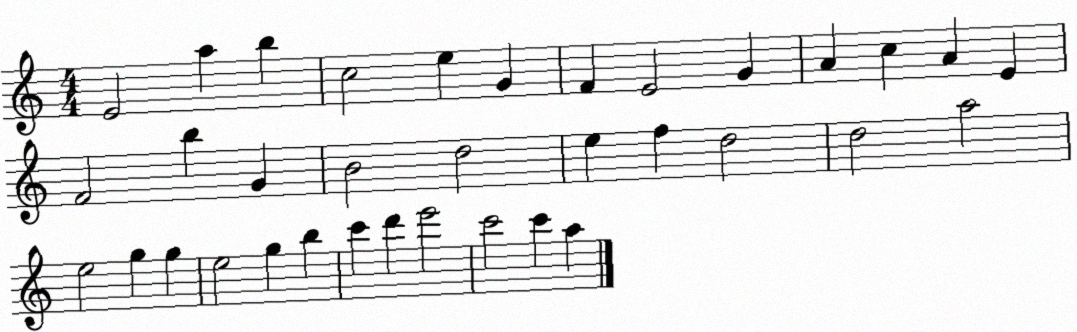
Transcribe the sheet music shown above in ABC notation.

X:1
T:
M:4/4
L:1/8
K:C
E4 a2 b2 | c4 e2 G2 | F2 E4 G2 | A2 c2 A2 E2 |
F4 b2 G2 | B4 d4 | e2 f2 d4 | d4 a4 |
e4 g2 g2 | e4 g2 b2 | c'2 d'2 e'4 | c'4 c'2 a2 |]